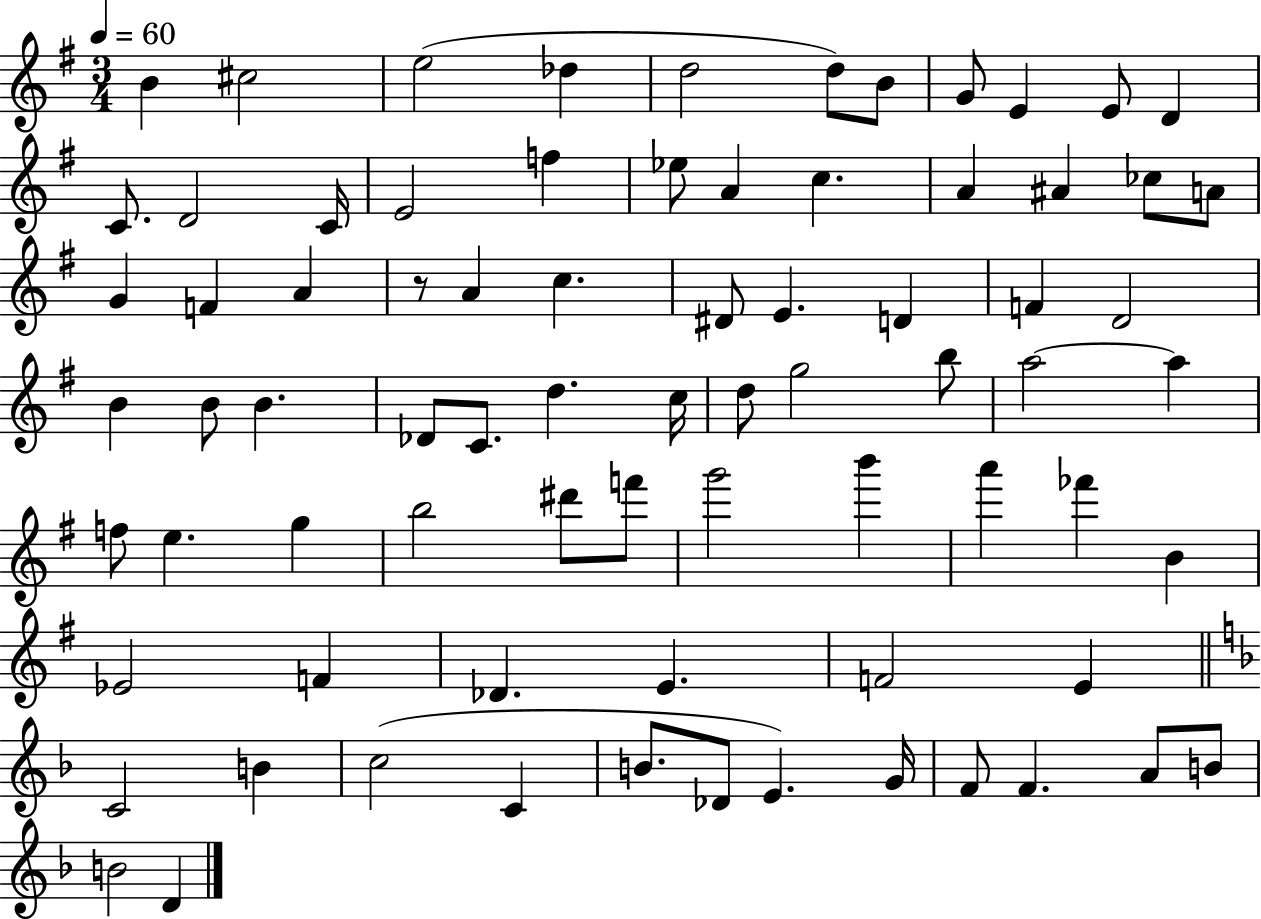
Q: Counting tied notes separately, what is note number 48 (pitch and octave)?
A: G5